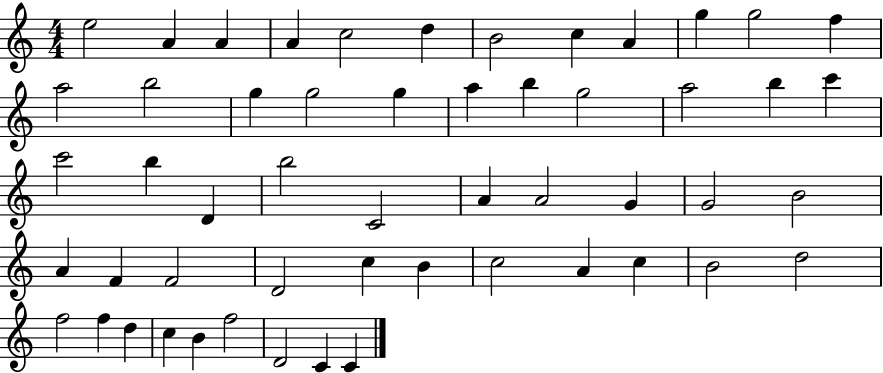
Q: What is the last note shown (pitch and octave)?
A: C4